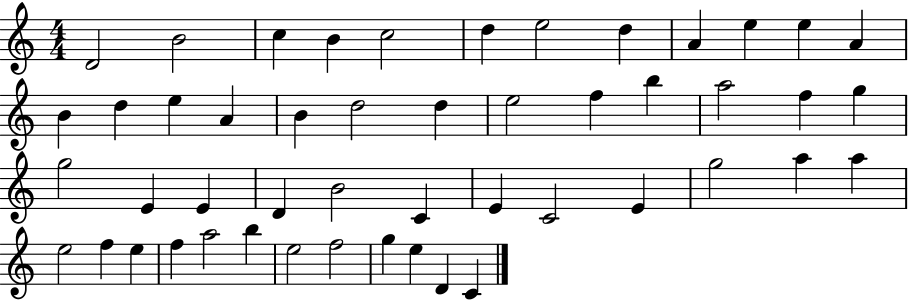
D4/h B4/h C5/q B4/q C5/h D5/q E5/h D5/q A4/q E5/q E5/q A4/q B4/q D5/q E5/q A4/q B4/q D5/h D5/q E5/h F5/q B5/q A5/h F5/q G5/q G5/h E4/q E4/q D4/q B4/h C4/q E4/q C4/h E4/q G5/h A5/q A5/q E5/h F5/q E5/q F5/q A5/h B5/q E5/h F5/h G5/q E5/q D4/q C4/q